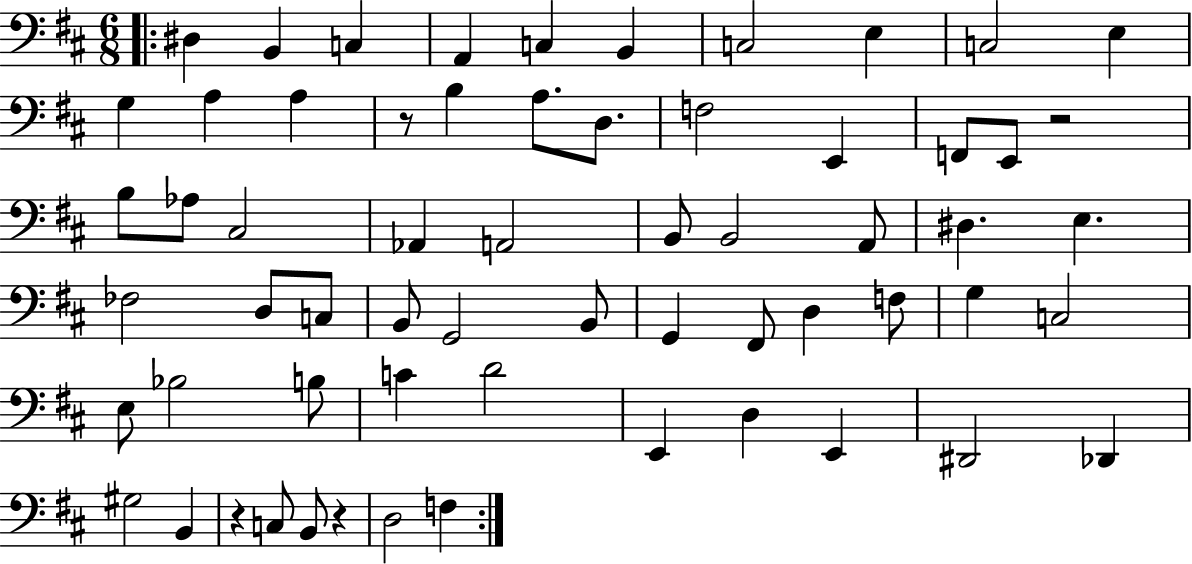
{
  \clef bass
  \numericTimeSignature
  \time 6/8
  \key d \major
  \repeat volta 2 { \bar ".|:" dis4 b,4 c4 | a,4 c4 b,4 | c2 e4 | c2 e4 | \break g4 a4 a4 | r8 b4 a8. d8. | f2 e,4 | f,8 e,8 r2 | \break b8 aes8 cis2 | aes,4 a,2 | b,8 b,2 a,8 | dis4. e4. | \break fes2 d8 c8 | b,8 g,2 b,8 | g,4 fis,8 d4 f8 | g4 c2 | \break e8 bes2 b8 | c'4 d'2 | e,4 d4 e,4 | dis,2 des,4 | \break gis2 b,4 | r4 c8 b,8 r4 | d2 f4 | }
}